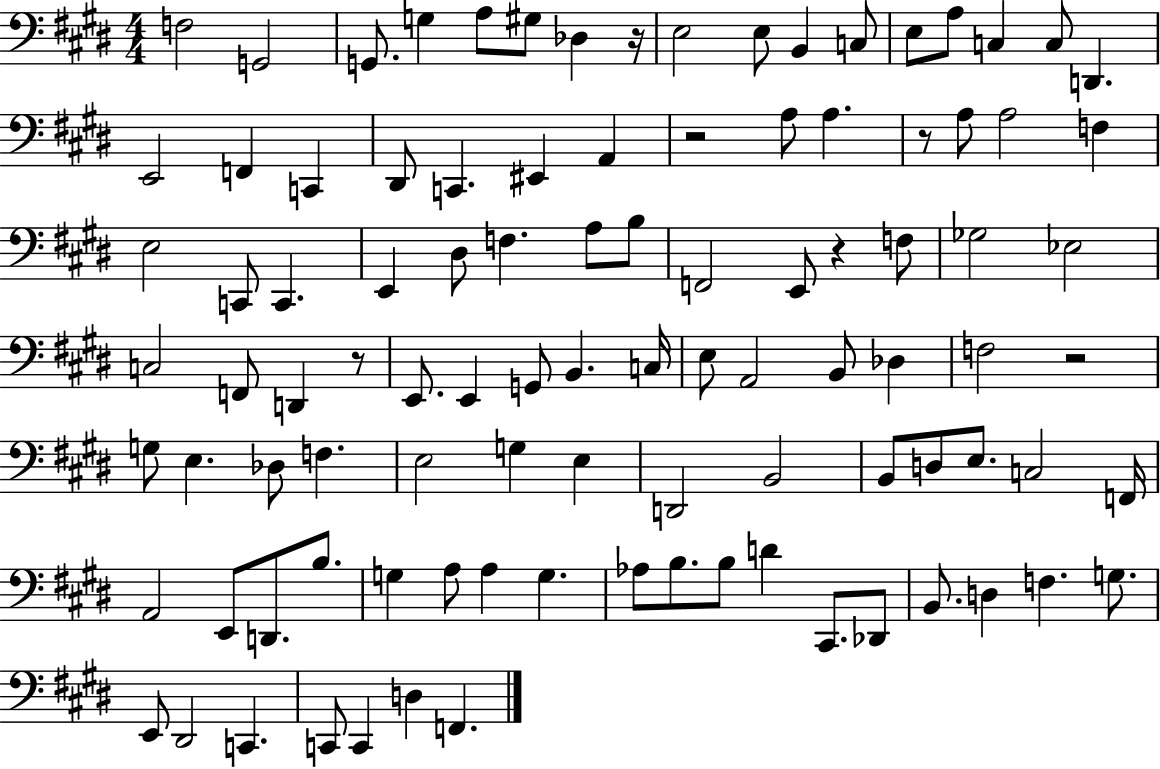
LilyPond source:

{
  \clef bass
  \numericTimeSignature
  \time 4/4
  \key e \major
  f2 g,2 | g,8. g4 a8 gis8 des4 r16 | e2 e8 b,4 c8 | e8 a8 c4 c8 d,4. | \break e,2 f,4 c,4 | dis,8 c,4. eis,4 a,4 | r2 a8 a4. | r8 a8 a2 f4 | \break e2 c,8 c,4. | e,4 dis8 f4. a8 b8 | f,2 e,8 r4 f8 | ges2 ees2 | \break c2 f,8 d,4 r8 | e,8. e,4 g,8 b,4. c16 | e8 a,2 b,8 des4 | f2 r2 | \break g8 e4. des8 f4. | e2 g4 e4 | d,2 b,2 | b,8 d8 e8. c2 f,16 | \break a,2 e,8 d,8. b8. | g4 a8 a4 g4. | aes8 b8. b8 d'4 cis,8. des,8 | b,8. d4 f4. g8. | \break e,8 dis,2 c,4. | c,8 c,4 d4 f,4. | \bar "|."
}